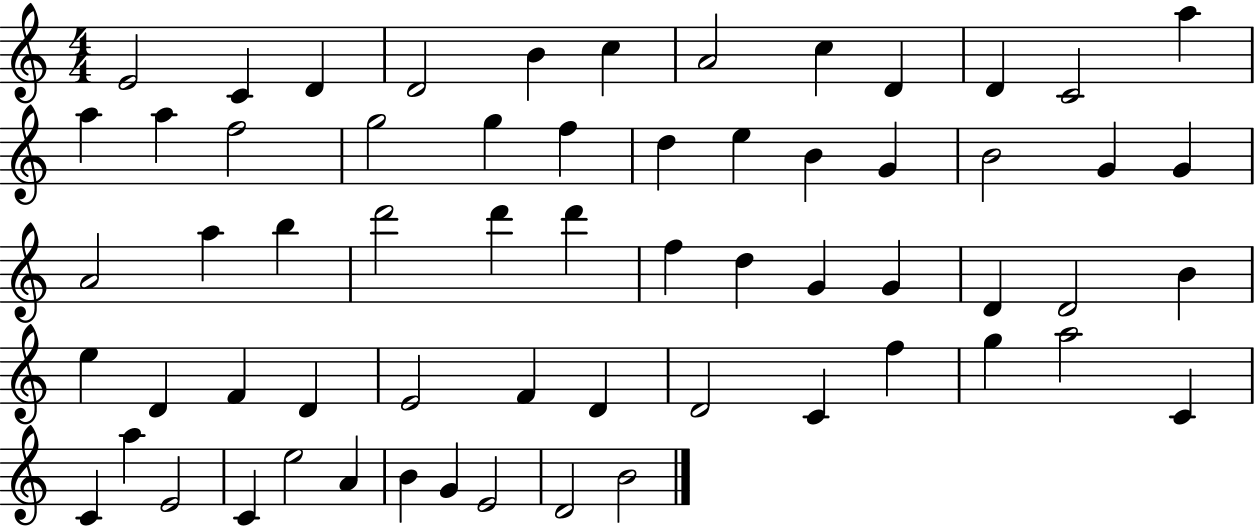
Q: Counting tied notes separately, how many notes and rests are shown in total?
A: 62